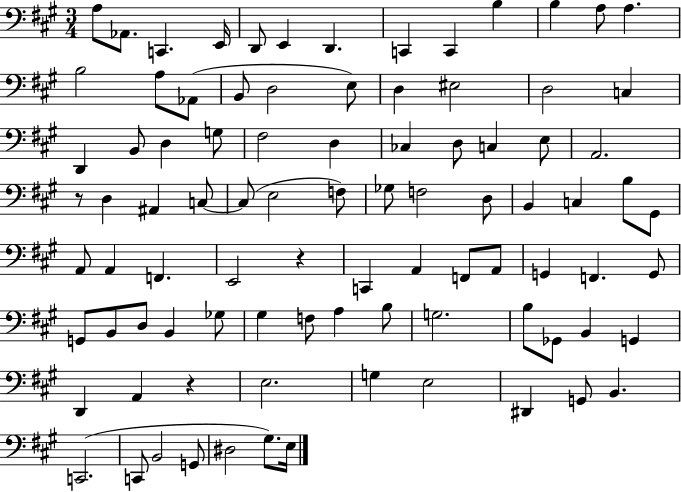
X:1
T:
M:3/4
L:1/8
K:A clef=bass
A, _A,,3/2 =C,,3 E,,/2 | D,, E,,2 D,,3 | =C,,2 =C,,2 B,2 | B,2 A, A,3 |
B,4 A, (_A,, | B,, D,4 E,) | D,2 ^E,4 | D,4 =C,2 |
D,,2 B,, D,2 =G, | F,4 D,2 | _C,2 D, =C,2 E, | A,,6 |
z D,2 ^A,,2 =C,- | (=C, E,4 =F,) | _G, =F,4 D, | B,,2 =C,2 B, G,, |
A,, A,,2 =F,,3 | E,,4 z2 | =C,,2 A,,2 =F,, A,, | =G,,2 =F,,3 =G,, |
=G,, B,, D, B,,2 _G, | G,2 =F, A,2 B, | =G,6 | B, _G,, B,,2 =G,,2 |
D,,2 A,,2 z2 | E,6 | =G,2 E,4 | ^D,,2 =G,, B,,3 |
(=C,,6 | =C,, B,,4 =G,, | ^D,4 G,3/2) E,/2 |]